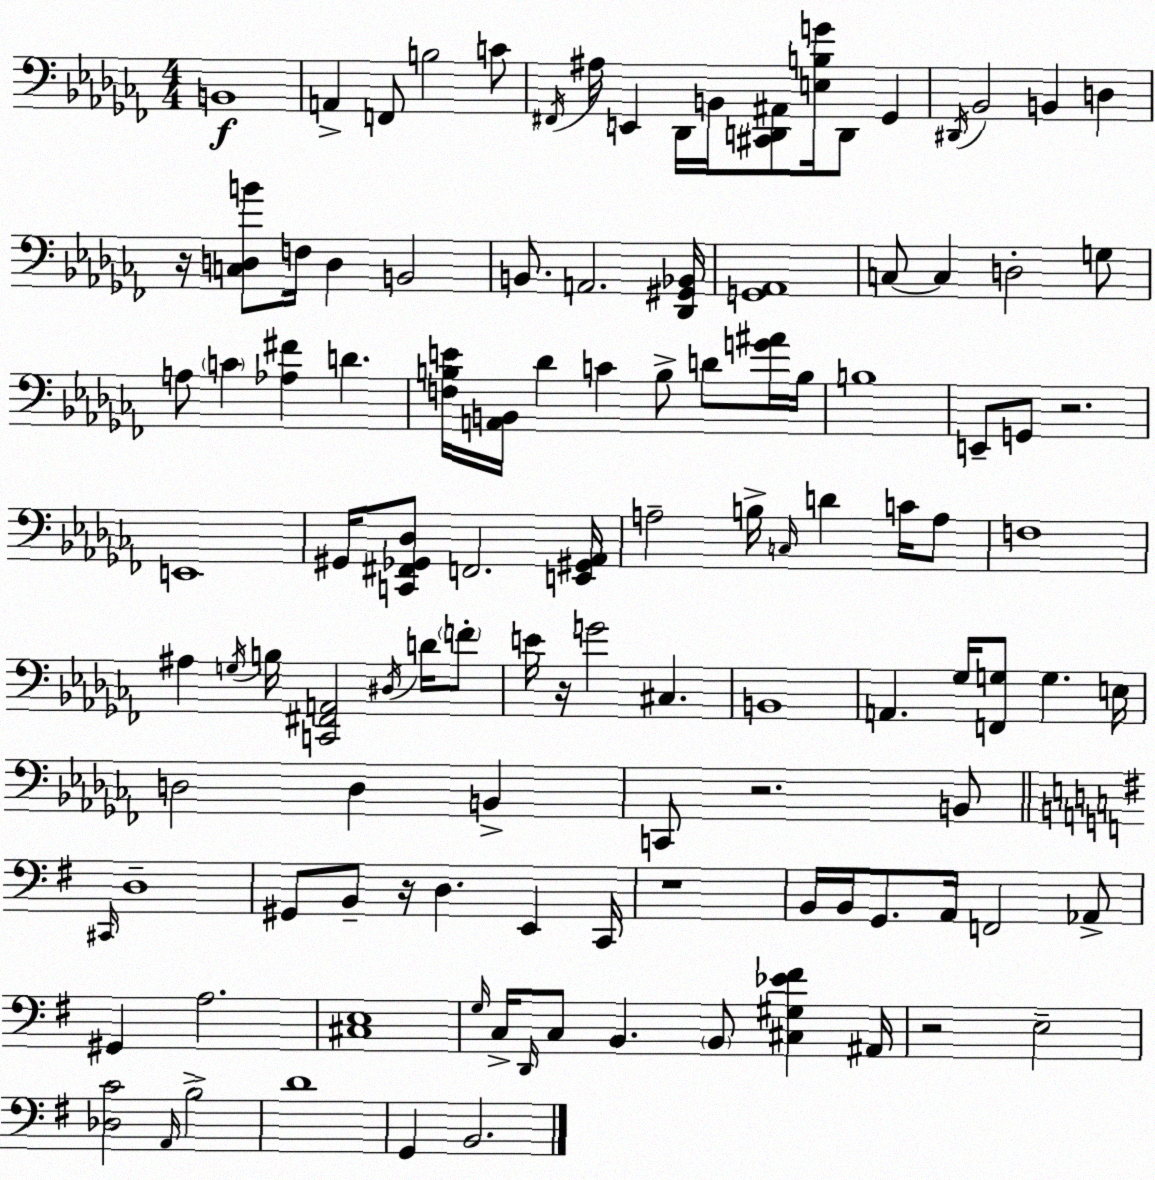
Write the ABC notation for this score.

X:1
T:
M:4/4
L:1/8
K:Abm clef=bass
!f!=B,,8 | !accent!=A,,2 =F,, =B,4 =C | {/^F,,/2} ^A,/2 =E,,2 D,,/2 =B,,/2 [^C,,=D,,^A,,] [=E,=B,=G]/2 =D,, _G,,2 | {/^D,,/2} B,,4 =B,,2 =D,2 |
z/2 [=C,=D,=B] =F,/2 =D,2 =B,,4 | =B,,3/2 =A,,6 [D,,^G,,_B,,]/2 | [=G,,A,,]8 | =C,- =C,2 .=D,4 =G, |
=A, =C2 [_A,^F]2 =D3 | [=F,=B,=E]/2 [=A,,=B,,]/2 D2 =C2 !accent!=B, =D [=G^A]/2 =B,/2 | =B,8 | !tenuto!=E,, =G,, z6 |
=E,,8 | ^G,,/2 [=C,,^F,,_G,,D,] =F,,6 [=E,,^G,,A,,]/2 | !tenuto!=A,4 !accent!=B,/2 {=C,/2} =D2 =C/2 =A, | =F,8 |
^A,2 {/=G,/2} =B,/2 [=C,,^F,,=A,,]4 {/^D,/2} =D/2 .=F | =E/2 z/2 =G4 ^C,3 | =B,,8 | =A,,3 G,/2 [=F,,=G,] =G,3 =E,/2 |
=D,4 =D,2 !accent!=B,,2 | =C,, z6 =B,, ||
K:Em clef=bass
{^C,,/2} !tenuto!D,8 | ^G,, !tenuto!B,, z/2 D,3 E,,2 C,,/2 | z8 | B,,/2 B,,/2 G,,3/2 A,,/2 =F,,4 !accent!_A,, |
^G,,2 A,6 | [^C,E,]8 | {G,/2} !accent!C,/2 {D,,/2} C, B,,3 B,, [^C,^G,_EF]2 ^A,,/2 | z4 !tenuto!E,4 |
[_D,C]4 {A,,/2} !accent!B,4 | D8 | G,,2 B,,6 |]